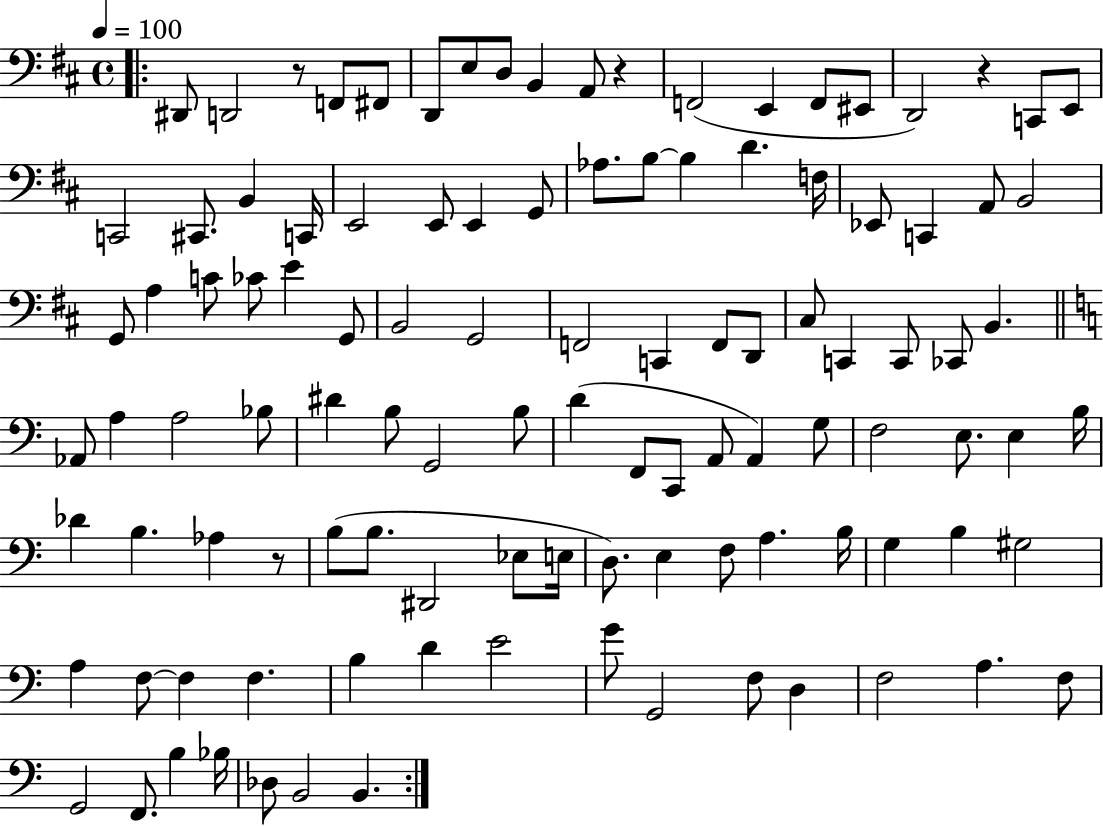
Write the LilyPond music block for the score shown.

{
  \clef bass
  \time 4/4
  \defaultTimeSignature
  \key d \major
  \tempo 4 = 100
  \repeat volta 2 { \bar ".|:" dis,8 d,2 r8 f,8 fis,8 | d,8 e8 d8 b,4 a,8 r4 | f,2( e,4 f,8 eis,8 | d,2) r4 c,8 e,8 | \break c,2 cis,8. b,4 c,16 | e,2 e,8 e,4 g,8 | aes8. b8~ b4 d'4. f16 | ees,8 c,4 a,8 b,2 | \break g,8 a4 c'8 ces'8 e'4 g,8 | b,2 g,2 | f,2 c,4 f,8 d,8 | cis8 c,4 c,8 ces,8 b,4. | \break \bar "||" \break \key c \major aes,8 a4 a2 bes8 | dis'4 b8 g,2 b8 | d'4( f,8 c,8 a,8 a,4) g8 | f2 e8. e4 b16 | \break des'4 b4. aes4 r8 | b8( b8. dis,2 ees8 e16 | d8.) e4 f8 a4. b16 | g4 b4 gis2 | \break a4 f8~ f4 f4. | b4 d'4 e'2 | g'8 g,2 f8 d4 | f2 a4. f8 | \break g,2 f,8. b4 bes16 | des8 b,2 b,4. | }
}